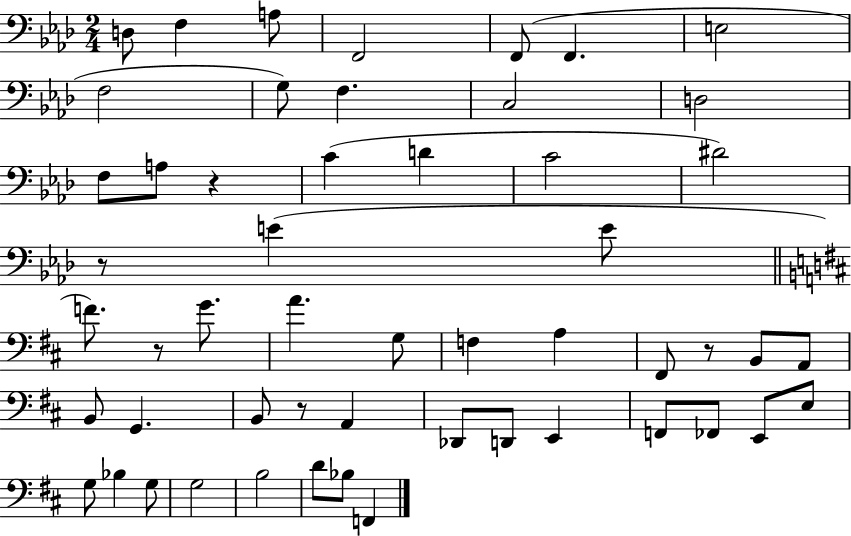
{
  \clef bass
  \numericTimeSignature
  \time 2/4
  \key aes \major
  d8 f4 a8 | f,2 | f,8( f,4. | e2 | \break f2 | g8) f4. | c2 | d2 | \break f8 a8 r4 | c'4( d'4 | c'2 | dis'2) | \break r8 e'4( e'8 | \bar "||" \break \key d \major f'8.) r8 g'8. | a'4. g8 | f4 a4 | fis,8 r8 b,8 a,8 | \break b,8 g,4. | b,8 r8 a,4 | des,8 d,8 e,4 | f,8 fes,8 e,8 e8 | \break g8 bes4 g8 | g2 | b2 | d'8 bes8 f,4 | \break \bar "|."
}